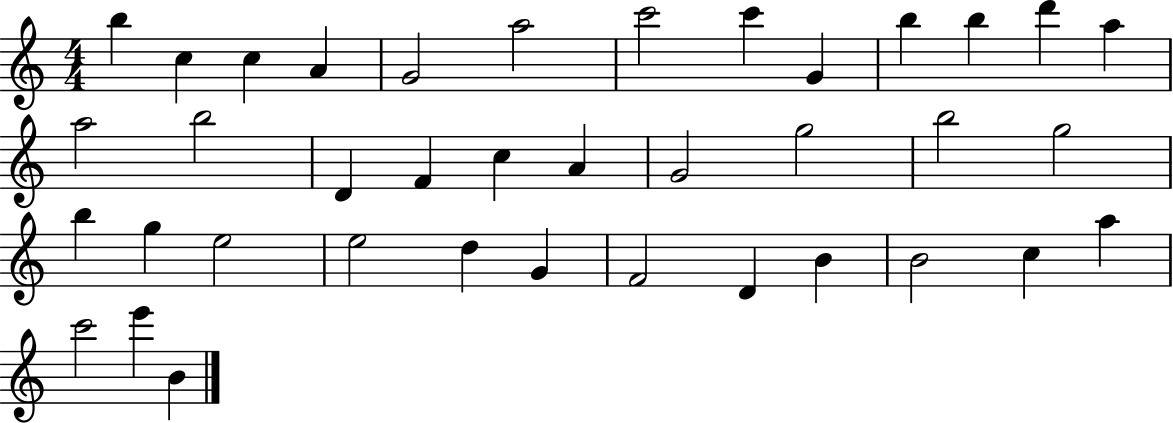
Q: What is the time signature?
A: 4/4